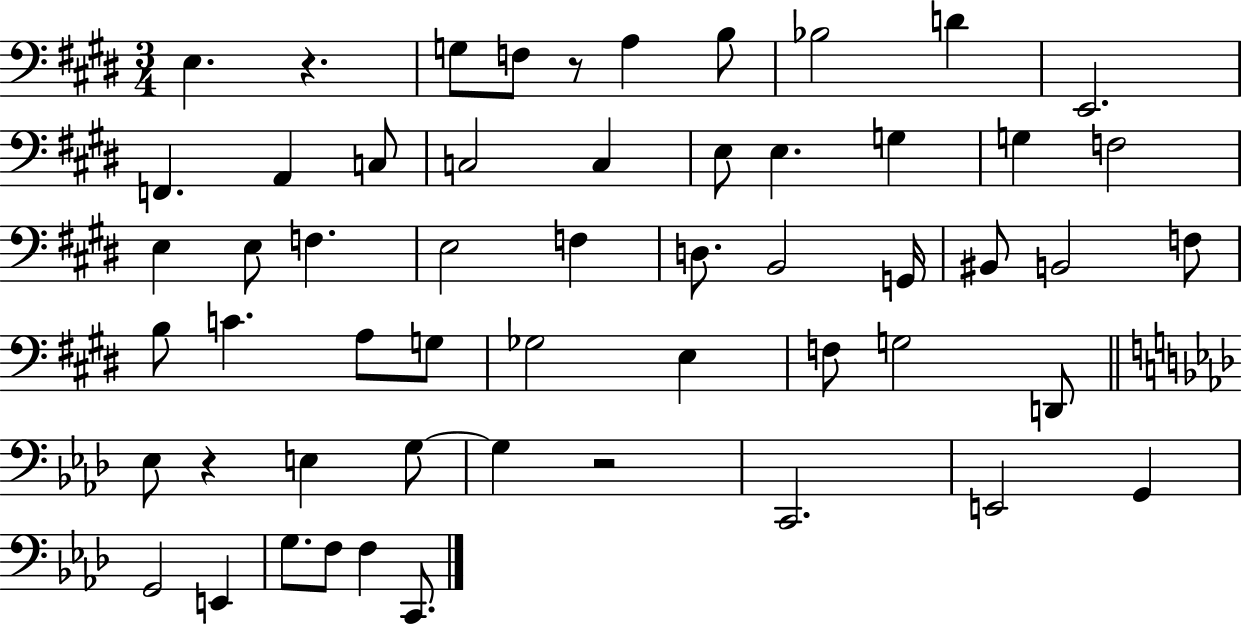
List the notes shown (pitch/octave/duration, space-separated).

E3/q. R/q. G3/e F3/e R/e A3/q B3/e Bb3/h D4/q E2/h. F2/q. A2/q C3/e C3/h C3/q E3/e E3/q. G3/q G3/q F3/h E3/q E3/e F3/q. E3/h F3/q D3/e. B2/h G2/s B#2/e B2/h F3/e B3/e C4/q. A3/e G3/e Gb3/h E3/q F3/e G3/h D2/e Eb3/e R/q E3/q G3/e G3/q R/h C2/h. E2/h G2/q G2/h E2/q G3/e. F3/e F3/q C2/e.